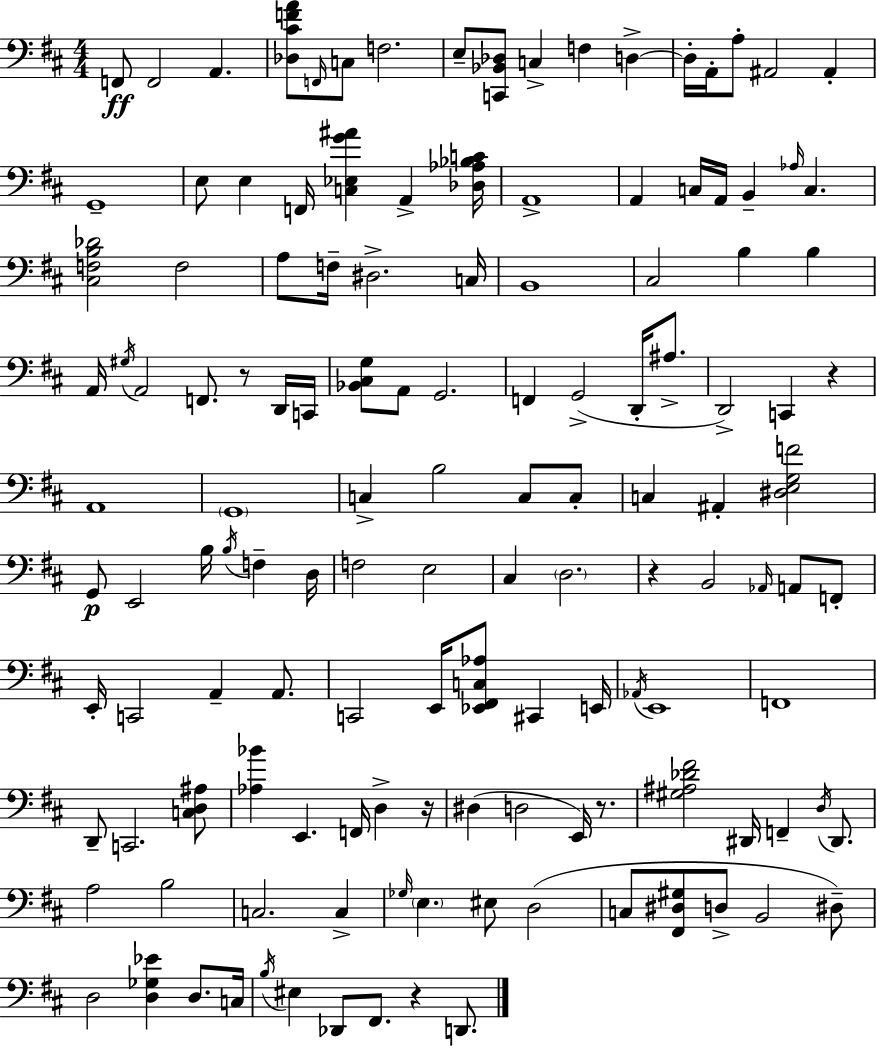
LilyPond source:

{
  \clef bass
  \numericTimeSignature
  \time 4/4
  \key d \major
  f,8\ff f,2 a,4. | <des cis' f' a'>8 \grace { f,16 } c8 f2. | e8-- <c, bes, des>8 c4-> f4 d4->~ | d16-. a,16-. a8-. ais,2 ais,4-. | \break g,1-- | e8 e4 f,16 <c ees g' ais'>4 a,4-> <des aes bes c'>16 | a,1-> | a,4 c16 a,16 b,4-- \grace { aes16 } c4. | \break <cis f b des'>2 f2 | a8 f16-- dis2.-> c16 | b,1 | cis2 b4 b4 | \break a,16 \acciaccatura { gis16 } a,2 f,8. r8 d,16 c,16 | <bes, cis g>8 a,8 g,2. | f,4 g,2->( d,16-. ais8.-> | d,2->) c,4 r4 | \break a,1 | \parenthesize g,1 | c4-> b2 c8 c8-. | c4 ais,4-. <dis e g f'>2 | \break g,8\p e,2 b16 \acciaccatura { b16 } f4-- d16 | f2 e2 | cis4 \parenthesize d2. | r4 b,2 \grace { aes,16 } a,8 f,8-. | \break e,16-. c,2 a,4-- a,8. | c,2 e,16 <ees, fis, c aes>8 cis,4 e,16 | \acciaccatura { aes,16 } e,1 | f,1 | \break d,8-- c,2. <c d ais>8 | <aes bes'>4 e,4. f,16 d4-> r16 | dis4( d2 e,16) r8. | <gis ais des' fis'>2 dis,16 f,4-- \acciaccatura { d16 } dis,8. | \break a2 b2 | c2. c4-> | \grace { ges16 } \parenthesize e4. eis8 d2( | c8 <fis, dis gis>8 d8-> b,2 dis8--) | \break d2 <d ges ees'>4 d8. c16 | \acciaccatura { b16 } eis4 des,8 fis,8. r4 d,8. | \bar "|."
}